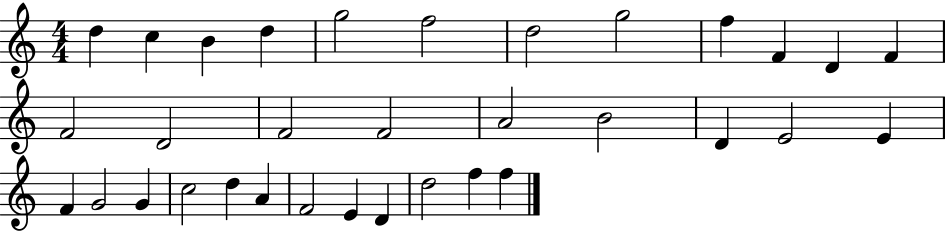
{
  \clef treble
  \numericTimeSignature
  \time 4/4
  \key c \major
  d''4 c''4 b'4 d''4 | g''2 f''2 | d''2 g''2 | f''4 f'4 d'4 f'4 | \break f'2 d'2 | f'2 f'2 | a'2 b'2 | d'4 e'2 e'4 | \break f'4 g'2 g'4 | c''2 d''4 a'4 | f'2 e'4 d'4 | d''2 f''4 f''4 | \break \bar "|."
}